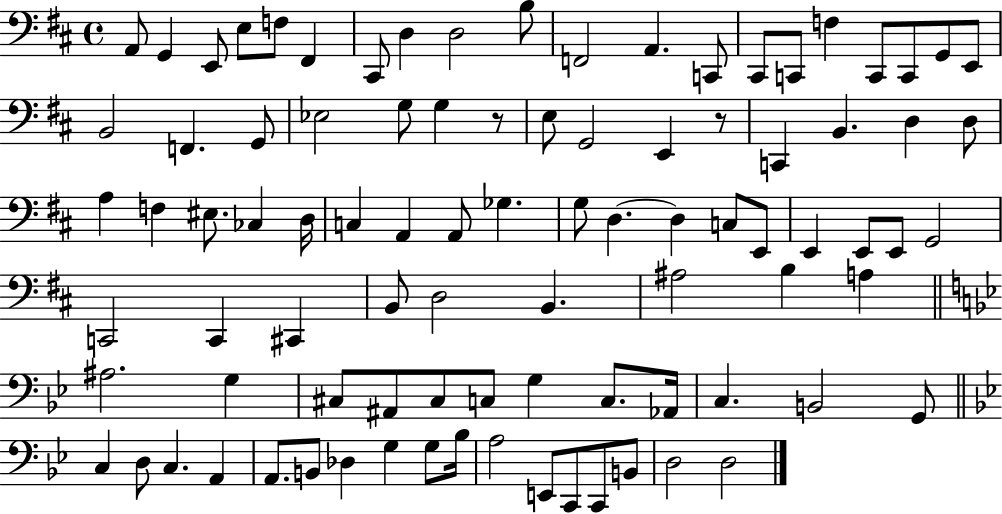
{
  \clef bass
  \time 4/4
  \defaultTimeSignature
  \key d \major
  a,8 g,4 e,8 e8 f8 fis,4 | cis,8 d4 d2 b8 | f,2 a,4. c,8 | cis,8 c,8 f4 c,8 c,8 g,8 e,8 | \break b,2 f,4. g,8 | ees2 g8 g4 r8 | e8 g,2 e,4 r8 | c,4 b,4. d4 d8 | \break a4 f4 eis8. ces4 d16 | c4 a,4 a,8 ges4. | g8 d4.~ d4 c8 e,8 | e,4 e,8 e,8 g,2 | \break c,2 c,4 cis,4 | b,8 d2 b,4. | ais2 b4 a4 | \bar "||" \break \key g \minor ais2. g4 | cis8 ais,8 cis8 c8 g4 c8. aes,16 | c4. b,2 g,8 | \bar "||" \break \key bes \major c4 d8 c4. a,4 | a,8. b,8 des4 g4 g8 bes16 | a2 e,8 c,8 c,8 b,8 | d2 d2 | \break \bar "|."
}